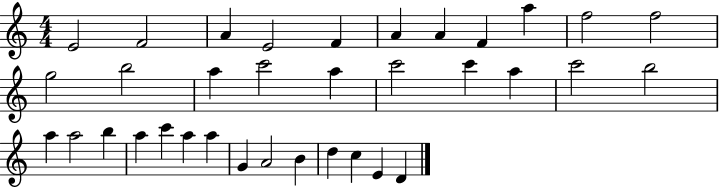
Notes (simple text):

E4/h F4/h A4/q E4/h F4/q A4/q A4/q F4/q A5/q F5/h F5/h G5/h B5/h A5/q C6/h A5/q C6/h C6/q A5/q C6/h B5/h A5/q A5/h B5/q A5/q C6/q A5/q A5/q G4/q A4/h B4/q D5/q C5/q E4/q D4/q